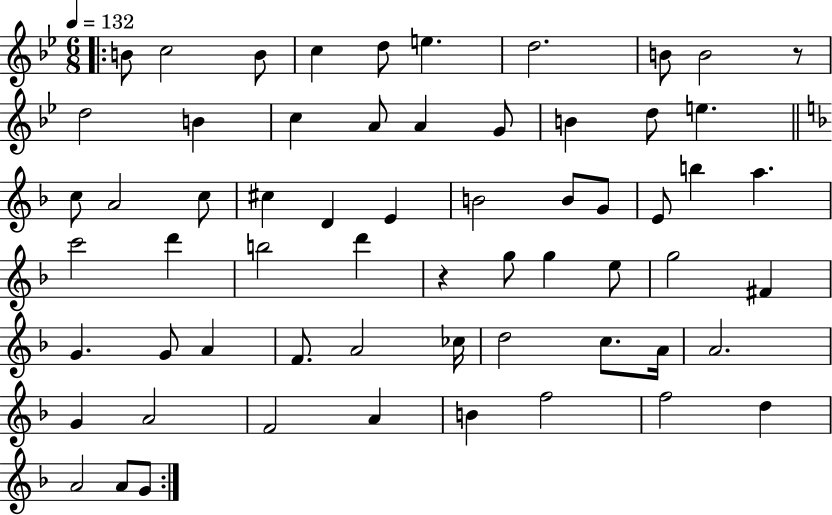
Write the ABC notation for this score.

X:1
T:
M:6/8
L:1/8
Q:1/4=132
K:Bb
|: =B c4 =B | c2 d =e3 | d6 | =B =B4 z |
d4 =B2 | c2 A A2 G | =B2 d =e3 ||
K:F
c A4 c | ^c2 D2 E2 | =B4 =B G | E =b2 a3 |
c'4 d'2 | =b4 d'2 | z2 g g2 e | g4 ^F2 |
G3 G A2 | F3/2 A4 _c/2 | d4 c3/2 A/2 | A6 |
G2 A4 | F4 A2 | =B2 f4 | f4 d2 |
A4 A G :|